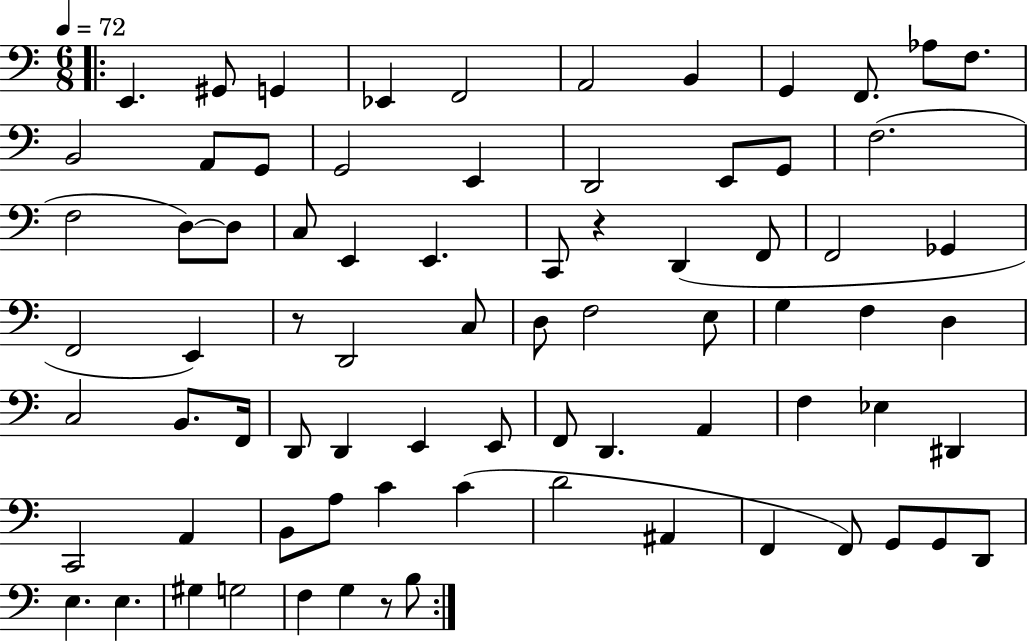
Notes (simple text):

E2/q. G#2/e G2/q Eb2/q F2/h A2/h B2/q G2/q F2/e. Ab3/e F3/e. B2/h A2/e G2/e G2/h E2/q D2/h E2/e G2/e F3/h. F3/h D3/e D3/e C3/e E2/q E2/q. C2/e R/q D2/q F2/e F2/h Gb2/q F2/h E2/q R/e D2/h C3/e D3/e F3/h E3/e G3/q F3/q D3/q C3/h B2/e. F2/s D2/e D2/q E2/q E2/e F2/e D2/q. A2/q F3/q Eb3/q D#2/q C2/h A2/q B2/e A3/e C4/q C4/q D4/h A#2/q F2/q F2/e G2/e G2/e D2/e E3/q. E3/q. G#3/q G3/h F3/q G3/q R/e B3/e